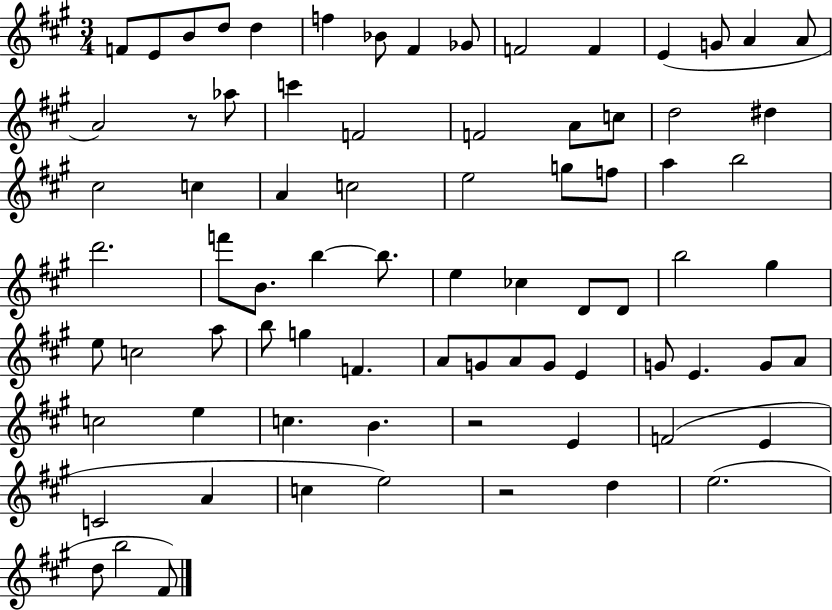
X:1
T:
M:3/4
L:1/8
K:A
=F E B d d2 | =f2 _B ^F2 _G | =F4 =F2 | (E2 =G A2 A |
A4) z _a | =c'2 =F4 | =F4 A =c | d4 ^d2 |
c4 =c2 | A2 =c4 | e4 =g =f | a2 b4 |
d'6 | =f' B3/2 b2- b3/2 | e2 _c2 D D | b4 g2 |
e =c4 a | b =g2 =F3 | A =G A =G E2 | =G E3 =G A |
=c4 e2 | =c3 B3 | z4 E2 | (=F4 E2 |
=C4 A2 | =c2 e4) | z4 d2 | (e6 |
d b4 F) |]